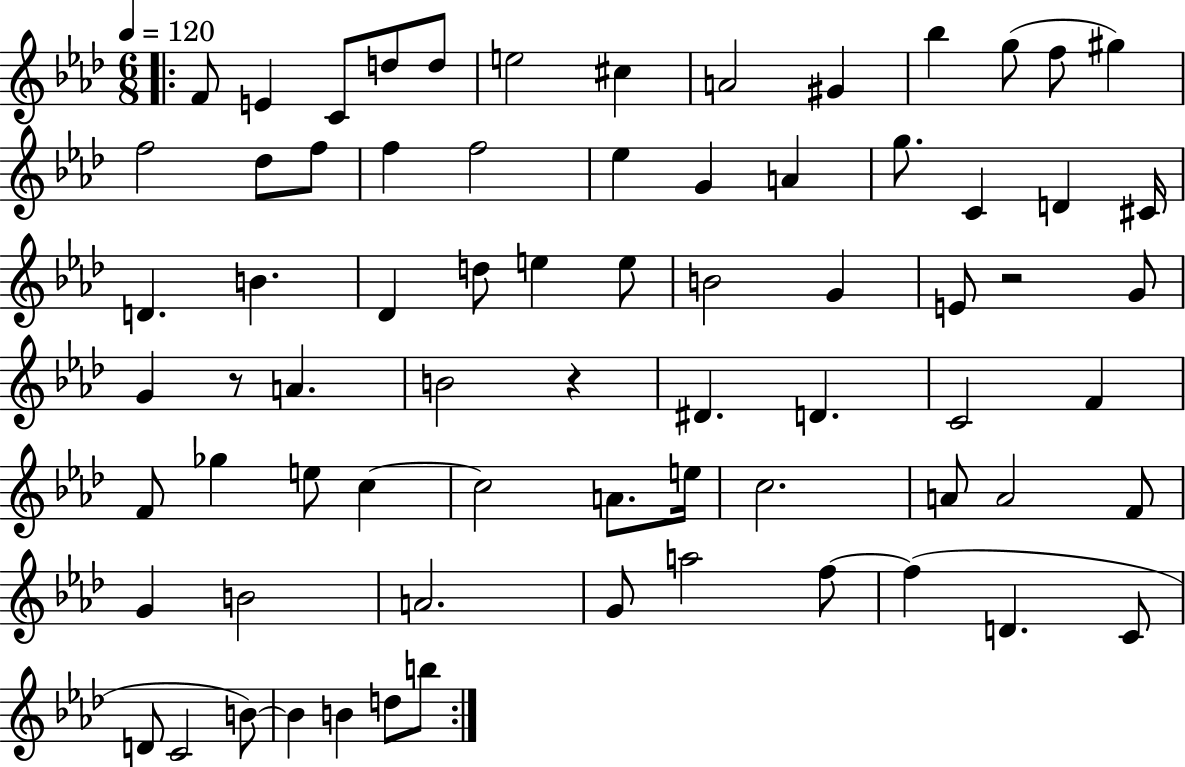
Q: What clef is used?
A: treble